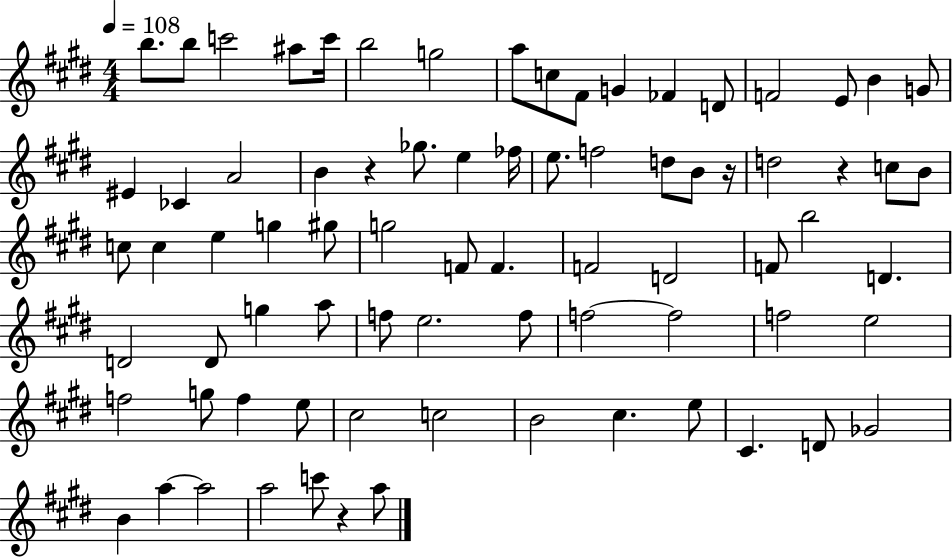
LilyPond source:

{
  \clef treble
  \numericTimeSignature
  \time 4/4
  \key e \major
  \tempo 4 = 108
  b''8. b''8 c'''2 ais''8 c'''16 | b''2 g''2 | a''8 c''8 fis'8 g'4 fes'4 d'8 | f'2 e'8 b'4 g'8 | \break eis'4 ces'4 a'2 | b'4 r4 ges''8. e''4 fes''16 | e''8. f''2 d''8 b'8 r16 | d''2 r4 c''8 b'8 | \break c''8 c''4 e''4 g''4 gis''8 | g''2 f'8 f'4. | f'2 d'2 | f'8 b''2 d'4. | \break d'2 d'8 g''4 a''8 | f''8 e''2. f''8 | f''2~ f''2 | f''2 e''2 | \break f''2 g''8 f''4 e''8 | cis''2 c''2 | b'2 cis''4. e''8 | cis'4. d'8 ges'2 | \break b'4 a''4~ a''2 | a''2 c'''8 r4 a''8 | \bar "|."
}